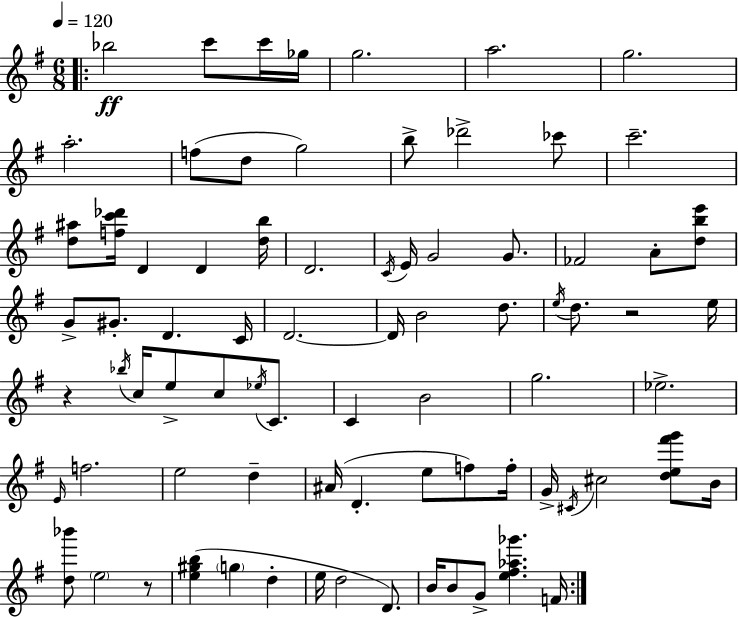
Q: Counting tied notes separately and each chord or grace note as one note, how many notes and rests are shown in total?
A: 79